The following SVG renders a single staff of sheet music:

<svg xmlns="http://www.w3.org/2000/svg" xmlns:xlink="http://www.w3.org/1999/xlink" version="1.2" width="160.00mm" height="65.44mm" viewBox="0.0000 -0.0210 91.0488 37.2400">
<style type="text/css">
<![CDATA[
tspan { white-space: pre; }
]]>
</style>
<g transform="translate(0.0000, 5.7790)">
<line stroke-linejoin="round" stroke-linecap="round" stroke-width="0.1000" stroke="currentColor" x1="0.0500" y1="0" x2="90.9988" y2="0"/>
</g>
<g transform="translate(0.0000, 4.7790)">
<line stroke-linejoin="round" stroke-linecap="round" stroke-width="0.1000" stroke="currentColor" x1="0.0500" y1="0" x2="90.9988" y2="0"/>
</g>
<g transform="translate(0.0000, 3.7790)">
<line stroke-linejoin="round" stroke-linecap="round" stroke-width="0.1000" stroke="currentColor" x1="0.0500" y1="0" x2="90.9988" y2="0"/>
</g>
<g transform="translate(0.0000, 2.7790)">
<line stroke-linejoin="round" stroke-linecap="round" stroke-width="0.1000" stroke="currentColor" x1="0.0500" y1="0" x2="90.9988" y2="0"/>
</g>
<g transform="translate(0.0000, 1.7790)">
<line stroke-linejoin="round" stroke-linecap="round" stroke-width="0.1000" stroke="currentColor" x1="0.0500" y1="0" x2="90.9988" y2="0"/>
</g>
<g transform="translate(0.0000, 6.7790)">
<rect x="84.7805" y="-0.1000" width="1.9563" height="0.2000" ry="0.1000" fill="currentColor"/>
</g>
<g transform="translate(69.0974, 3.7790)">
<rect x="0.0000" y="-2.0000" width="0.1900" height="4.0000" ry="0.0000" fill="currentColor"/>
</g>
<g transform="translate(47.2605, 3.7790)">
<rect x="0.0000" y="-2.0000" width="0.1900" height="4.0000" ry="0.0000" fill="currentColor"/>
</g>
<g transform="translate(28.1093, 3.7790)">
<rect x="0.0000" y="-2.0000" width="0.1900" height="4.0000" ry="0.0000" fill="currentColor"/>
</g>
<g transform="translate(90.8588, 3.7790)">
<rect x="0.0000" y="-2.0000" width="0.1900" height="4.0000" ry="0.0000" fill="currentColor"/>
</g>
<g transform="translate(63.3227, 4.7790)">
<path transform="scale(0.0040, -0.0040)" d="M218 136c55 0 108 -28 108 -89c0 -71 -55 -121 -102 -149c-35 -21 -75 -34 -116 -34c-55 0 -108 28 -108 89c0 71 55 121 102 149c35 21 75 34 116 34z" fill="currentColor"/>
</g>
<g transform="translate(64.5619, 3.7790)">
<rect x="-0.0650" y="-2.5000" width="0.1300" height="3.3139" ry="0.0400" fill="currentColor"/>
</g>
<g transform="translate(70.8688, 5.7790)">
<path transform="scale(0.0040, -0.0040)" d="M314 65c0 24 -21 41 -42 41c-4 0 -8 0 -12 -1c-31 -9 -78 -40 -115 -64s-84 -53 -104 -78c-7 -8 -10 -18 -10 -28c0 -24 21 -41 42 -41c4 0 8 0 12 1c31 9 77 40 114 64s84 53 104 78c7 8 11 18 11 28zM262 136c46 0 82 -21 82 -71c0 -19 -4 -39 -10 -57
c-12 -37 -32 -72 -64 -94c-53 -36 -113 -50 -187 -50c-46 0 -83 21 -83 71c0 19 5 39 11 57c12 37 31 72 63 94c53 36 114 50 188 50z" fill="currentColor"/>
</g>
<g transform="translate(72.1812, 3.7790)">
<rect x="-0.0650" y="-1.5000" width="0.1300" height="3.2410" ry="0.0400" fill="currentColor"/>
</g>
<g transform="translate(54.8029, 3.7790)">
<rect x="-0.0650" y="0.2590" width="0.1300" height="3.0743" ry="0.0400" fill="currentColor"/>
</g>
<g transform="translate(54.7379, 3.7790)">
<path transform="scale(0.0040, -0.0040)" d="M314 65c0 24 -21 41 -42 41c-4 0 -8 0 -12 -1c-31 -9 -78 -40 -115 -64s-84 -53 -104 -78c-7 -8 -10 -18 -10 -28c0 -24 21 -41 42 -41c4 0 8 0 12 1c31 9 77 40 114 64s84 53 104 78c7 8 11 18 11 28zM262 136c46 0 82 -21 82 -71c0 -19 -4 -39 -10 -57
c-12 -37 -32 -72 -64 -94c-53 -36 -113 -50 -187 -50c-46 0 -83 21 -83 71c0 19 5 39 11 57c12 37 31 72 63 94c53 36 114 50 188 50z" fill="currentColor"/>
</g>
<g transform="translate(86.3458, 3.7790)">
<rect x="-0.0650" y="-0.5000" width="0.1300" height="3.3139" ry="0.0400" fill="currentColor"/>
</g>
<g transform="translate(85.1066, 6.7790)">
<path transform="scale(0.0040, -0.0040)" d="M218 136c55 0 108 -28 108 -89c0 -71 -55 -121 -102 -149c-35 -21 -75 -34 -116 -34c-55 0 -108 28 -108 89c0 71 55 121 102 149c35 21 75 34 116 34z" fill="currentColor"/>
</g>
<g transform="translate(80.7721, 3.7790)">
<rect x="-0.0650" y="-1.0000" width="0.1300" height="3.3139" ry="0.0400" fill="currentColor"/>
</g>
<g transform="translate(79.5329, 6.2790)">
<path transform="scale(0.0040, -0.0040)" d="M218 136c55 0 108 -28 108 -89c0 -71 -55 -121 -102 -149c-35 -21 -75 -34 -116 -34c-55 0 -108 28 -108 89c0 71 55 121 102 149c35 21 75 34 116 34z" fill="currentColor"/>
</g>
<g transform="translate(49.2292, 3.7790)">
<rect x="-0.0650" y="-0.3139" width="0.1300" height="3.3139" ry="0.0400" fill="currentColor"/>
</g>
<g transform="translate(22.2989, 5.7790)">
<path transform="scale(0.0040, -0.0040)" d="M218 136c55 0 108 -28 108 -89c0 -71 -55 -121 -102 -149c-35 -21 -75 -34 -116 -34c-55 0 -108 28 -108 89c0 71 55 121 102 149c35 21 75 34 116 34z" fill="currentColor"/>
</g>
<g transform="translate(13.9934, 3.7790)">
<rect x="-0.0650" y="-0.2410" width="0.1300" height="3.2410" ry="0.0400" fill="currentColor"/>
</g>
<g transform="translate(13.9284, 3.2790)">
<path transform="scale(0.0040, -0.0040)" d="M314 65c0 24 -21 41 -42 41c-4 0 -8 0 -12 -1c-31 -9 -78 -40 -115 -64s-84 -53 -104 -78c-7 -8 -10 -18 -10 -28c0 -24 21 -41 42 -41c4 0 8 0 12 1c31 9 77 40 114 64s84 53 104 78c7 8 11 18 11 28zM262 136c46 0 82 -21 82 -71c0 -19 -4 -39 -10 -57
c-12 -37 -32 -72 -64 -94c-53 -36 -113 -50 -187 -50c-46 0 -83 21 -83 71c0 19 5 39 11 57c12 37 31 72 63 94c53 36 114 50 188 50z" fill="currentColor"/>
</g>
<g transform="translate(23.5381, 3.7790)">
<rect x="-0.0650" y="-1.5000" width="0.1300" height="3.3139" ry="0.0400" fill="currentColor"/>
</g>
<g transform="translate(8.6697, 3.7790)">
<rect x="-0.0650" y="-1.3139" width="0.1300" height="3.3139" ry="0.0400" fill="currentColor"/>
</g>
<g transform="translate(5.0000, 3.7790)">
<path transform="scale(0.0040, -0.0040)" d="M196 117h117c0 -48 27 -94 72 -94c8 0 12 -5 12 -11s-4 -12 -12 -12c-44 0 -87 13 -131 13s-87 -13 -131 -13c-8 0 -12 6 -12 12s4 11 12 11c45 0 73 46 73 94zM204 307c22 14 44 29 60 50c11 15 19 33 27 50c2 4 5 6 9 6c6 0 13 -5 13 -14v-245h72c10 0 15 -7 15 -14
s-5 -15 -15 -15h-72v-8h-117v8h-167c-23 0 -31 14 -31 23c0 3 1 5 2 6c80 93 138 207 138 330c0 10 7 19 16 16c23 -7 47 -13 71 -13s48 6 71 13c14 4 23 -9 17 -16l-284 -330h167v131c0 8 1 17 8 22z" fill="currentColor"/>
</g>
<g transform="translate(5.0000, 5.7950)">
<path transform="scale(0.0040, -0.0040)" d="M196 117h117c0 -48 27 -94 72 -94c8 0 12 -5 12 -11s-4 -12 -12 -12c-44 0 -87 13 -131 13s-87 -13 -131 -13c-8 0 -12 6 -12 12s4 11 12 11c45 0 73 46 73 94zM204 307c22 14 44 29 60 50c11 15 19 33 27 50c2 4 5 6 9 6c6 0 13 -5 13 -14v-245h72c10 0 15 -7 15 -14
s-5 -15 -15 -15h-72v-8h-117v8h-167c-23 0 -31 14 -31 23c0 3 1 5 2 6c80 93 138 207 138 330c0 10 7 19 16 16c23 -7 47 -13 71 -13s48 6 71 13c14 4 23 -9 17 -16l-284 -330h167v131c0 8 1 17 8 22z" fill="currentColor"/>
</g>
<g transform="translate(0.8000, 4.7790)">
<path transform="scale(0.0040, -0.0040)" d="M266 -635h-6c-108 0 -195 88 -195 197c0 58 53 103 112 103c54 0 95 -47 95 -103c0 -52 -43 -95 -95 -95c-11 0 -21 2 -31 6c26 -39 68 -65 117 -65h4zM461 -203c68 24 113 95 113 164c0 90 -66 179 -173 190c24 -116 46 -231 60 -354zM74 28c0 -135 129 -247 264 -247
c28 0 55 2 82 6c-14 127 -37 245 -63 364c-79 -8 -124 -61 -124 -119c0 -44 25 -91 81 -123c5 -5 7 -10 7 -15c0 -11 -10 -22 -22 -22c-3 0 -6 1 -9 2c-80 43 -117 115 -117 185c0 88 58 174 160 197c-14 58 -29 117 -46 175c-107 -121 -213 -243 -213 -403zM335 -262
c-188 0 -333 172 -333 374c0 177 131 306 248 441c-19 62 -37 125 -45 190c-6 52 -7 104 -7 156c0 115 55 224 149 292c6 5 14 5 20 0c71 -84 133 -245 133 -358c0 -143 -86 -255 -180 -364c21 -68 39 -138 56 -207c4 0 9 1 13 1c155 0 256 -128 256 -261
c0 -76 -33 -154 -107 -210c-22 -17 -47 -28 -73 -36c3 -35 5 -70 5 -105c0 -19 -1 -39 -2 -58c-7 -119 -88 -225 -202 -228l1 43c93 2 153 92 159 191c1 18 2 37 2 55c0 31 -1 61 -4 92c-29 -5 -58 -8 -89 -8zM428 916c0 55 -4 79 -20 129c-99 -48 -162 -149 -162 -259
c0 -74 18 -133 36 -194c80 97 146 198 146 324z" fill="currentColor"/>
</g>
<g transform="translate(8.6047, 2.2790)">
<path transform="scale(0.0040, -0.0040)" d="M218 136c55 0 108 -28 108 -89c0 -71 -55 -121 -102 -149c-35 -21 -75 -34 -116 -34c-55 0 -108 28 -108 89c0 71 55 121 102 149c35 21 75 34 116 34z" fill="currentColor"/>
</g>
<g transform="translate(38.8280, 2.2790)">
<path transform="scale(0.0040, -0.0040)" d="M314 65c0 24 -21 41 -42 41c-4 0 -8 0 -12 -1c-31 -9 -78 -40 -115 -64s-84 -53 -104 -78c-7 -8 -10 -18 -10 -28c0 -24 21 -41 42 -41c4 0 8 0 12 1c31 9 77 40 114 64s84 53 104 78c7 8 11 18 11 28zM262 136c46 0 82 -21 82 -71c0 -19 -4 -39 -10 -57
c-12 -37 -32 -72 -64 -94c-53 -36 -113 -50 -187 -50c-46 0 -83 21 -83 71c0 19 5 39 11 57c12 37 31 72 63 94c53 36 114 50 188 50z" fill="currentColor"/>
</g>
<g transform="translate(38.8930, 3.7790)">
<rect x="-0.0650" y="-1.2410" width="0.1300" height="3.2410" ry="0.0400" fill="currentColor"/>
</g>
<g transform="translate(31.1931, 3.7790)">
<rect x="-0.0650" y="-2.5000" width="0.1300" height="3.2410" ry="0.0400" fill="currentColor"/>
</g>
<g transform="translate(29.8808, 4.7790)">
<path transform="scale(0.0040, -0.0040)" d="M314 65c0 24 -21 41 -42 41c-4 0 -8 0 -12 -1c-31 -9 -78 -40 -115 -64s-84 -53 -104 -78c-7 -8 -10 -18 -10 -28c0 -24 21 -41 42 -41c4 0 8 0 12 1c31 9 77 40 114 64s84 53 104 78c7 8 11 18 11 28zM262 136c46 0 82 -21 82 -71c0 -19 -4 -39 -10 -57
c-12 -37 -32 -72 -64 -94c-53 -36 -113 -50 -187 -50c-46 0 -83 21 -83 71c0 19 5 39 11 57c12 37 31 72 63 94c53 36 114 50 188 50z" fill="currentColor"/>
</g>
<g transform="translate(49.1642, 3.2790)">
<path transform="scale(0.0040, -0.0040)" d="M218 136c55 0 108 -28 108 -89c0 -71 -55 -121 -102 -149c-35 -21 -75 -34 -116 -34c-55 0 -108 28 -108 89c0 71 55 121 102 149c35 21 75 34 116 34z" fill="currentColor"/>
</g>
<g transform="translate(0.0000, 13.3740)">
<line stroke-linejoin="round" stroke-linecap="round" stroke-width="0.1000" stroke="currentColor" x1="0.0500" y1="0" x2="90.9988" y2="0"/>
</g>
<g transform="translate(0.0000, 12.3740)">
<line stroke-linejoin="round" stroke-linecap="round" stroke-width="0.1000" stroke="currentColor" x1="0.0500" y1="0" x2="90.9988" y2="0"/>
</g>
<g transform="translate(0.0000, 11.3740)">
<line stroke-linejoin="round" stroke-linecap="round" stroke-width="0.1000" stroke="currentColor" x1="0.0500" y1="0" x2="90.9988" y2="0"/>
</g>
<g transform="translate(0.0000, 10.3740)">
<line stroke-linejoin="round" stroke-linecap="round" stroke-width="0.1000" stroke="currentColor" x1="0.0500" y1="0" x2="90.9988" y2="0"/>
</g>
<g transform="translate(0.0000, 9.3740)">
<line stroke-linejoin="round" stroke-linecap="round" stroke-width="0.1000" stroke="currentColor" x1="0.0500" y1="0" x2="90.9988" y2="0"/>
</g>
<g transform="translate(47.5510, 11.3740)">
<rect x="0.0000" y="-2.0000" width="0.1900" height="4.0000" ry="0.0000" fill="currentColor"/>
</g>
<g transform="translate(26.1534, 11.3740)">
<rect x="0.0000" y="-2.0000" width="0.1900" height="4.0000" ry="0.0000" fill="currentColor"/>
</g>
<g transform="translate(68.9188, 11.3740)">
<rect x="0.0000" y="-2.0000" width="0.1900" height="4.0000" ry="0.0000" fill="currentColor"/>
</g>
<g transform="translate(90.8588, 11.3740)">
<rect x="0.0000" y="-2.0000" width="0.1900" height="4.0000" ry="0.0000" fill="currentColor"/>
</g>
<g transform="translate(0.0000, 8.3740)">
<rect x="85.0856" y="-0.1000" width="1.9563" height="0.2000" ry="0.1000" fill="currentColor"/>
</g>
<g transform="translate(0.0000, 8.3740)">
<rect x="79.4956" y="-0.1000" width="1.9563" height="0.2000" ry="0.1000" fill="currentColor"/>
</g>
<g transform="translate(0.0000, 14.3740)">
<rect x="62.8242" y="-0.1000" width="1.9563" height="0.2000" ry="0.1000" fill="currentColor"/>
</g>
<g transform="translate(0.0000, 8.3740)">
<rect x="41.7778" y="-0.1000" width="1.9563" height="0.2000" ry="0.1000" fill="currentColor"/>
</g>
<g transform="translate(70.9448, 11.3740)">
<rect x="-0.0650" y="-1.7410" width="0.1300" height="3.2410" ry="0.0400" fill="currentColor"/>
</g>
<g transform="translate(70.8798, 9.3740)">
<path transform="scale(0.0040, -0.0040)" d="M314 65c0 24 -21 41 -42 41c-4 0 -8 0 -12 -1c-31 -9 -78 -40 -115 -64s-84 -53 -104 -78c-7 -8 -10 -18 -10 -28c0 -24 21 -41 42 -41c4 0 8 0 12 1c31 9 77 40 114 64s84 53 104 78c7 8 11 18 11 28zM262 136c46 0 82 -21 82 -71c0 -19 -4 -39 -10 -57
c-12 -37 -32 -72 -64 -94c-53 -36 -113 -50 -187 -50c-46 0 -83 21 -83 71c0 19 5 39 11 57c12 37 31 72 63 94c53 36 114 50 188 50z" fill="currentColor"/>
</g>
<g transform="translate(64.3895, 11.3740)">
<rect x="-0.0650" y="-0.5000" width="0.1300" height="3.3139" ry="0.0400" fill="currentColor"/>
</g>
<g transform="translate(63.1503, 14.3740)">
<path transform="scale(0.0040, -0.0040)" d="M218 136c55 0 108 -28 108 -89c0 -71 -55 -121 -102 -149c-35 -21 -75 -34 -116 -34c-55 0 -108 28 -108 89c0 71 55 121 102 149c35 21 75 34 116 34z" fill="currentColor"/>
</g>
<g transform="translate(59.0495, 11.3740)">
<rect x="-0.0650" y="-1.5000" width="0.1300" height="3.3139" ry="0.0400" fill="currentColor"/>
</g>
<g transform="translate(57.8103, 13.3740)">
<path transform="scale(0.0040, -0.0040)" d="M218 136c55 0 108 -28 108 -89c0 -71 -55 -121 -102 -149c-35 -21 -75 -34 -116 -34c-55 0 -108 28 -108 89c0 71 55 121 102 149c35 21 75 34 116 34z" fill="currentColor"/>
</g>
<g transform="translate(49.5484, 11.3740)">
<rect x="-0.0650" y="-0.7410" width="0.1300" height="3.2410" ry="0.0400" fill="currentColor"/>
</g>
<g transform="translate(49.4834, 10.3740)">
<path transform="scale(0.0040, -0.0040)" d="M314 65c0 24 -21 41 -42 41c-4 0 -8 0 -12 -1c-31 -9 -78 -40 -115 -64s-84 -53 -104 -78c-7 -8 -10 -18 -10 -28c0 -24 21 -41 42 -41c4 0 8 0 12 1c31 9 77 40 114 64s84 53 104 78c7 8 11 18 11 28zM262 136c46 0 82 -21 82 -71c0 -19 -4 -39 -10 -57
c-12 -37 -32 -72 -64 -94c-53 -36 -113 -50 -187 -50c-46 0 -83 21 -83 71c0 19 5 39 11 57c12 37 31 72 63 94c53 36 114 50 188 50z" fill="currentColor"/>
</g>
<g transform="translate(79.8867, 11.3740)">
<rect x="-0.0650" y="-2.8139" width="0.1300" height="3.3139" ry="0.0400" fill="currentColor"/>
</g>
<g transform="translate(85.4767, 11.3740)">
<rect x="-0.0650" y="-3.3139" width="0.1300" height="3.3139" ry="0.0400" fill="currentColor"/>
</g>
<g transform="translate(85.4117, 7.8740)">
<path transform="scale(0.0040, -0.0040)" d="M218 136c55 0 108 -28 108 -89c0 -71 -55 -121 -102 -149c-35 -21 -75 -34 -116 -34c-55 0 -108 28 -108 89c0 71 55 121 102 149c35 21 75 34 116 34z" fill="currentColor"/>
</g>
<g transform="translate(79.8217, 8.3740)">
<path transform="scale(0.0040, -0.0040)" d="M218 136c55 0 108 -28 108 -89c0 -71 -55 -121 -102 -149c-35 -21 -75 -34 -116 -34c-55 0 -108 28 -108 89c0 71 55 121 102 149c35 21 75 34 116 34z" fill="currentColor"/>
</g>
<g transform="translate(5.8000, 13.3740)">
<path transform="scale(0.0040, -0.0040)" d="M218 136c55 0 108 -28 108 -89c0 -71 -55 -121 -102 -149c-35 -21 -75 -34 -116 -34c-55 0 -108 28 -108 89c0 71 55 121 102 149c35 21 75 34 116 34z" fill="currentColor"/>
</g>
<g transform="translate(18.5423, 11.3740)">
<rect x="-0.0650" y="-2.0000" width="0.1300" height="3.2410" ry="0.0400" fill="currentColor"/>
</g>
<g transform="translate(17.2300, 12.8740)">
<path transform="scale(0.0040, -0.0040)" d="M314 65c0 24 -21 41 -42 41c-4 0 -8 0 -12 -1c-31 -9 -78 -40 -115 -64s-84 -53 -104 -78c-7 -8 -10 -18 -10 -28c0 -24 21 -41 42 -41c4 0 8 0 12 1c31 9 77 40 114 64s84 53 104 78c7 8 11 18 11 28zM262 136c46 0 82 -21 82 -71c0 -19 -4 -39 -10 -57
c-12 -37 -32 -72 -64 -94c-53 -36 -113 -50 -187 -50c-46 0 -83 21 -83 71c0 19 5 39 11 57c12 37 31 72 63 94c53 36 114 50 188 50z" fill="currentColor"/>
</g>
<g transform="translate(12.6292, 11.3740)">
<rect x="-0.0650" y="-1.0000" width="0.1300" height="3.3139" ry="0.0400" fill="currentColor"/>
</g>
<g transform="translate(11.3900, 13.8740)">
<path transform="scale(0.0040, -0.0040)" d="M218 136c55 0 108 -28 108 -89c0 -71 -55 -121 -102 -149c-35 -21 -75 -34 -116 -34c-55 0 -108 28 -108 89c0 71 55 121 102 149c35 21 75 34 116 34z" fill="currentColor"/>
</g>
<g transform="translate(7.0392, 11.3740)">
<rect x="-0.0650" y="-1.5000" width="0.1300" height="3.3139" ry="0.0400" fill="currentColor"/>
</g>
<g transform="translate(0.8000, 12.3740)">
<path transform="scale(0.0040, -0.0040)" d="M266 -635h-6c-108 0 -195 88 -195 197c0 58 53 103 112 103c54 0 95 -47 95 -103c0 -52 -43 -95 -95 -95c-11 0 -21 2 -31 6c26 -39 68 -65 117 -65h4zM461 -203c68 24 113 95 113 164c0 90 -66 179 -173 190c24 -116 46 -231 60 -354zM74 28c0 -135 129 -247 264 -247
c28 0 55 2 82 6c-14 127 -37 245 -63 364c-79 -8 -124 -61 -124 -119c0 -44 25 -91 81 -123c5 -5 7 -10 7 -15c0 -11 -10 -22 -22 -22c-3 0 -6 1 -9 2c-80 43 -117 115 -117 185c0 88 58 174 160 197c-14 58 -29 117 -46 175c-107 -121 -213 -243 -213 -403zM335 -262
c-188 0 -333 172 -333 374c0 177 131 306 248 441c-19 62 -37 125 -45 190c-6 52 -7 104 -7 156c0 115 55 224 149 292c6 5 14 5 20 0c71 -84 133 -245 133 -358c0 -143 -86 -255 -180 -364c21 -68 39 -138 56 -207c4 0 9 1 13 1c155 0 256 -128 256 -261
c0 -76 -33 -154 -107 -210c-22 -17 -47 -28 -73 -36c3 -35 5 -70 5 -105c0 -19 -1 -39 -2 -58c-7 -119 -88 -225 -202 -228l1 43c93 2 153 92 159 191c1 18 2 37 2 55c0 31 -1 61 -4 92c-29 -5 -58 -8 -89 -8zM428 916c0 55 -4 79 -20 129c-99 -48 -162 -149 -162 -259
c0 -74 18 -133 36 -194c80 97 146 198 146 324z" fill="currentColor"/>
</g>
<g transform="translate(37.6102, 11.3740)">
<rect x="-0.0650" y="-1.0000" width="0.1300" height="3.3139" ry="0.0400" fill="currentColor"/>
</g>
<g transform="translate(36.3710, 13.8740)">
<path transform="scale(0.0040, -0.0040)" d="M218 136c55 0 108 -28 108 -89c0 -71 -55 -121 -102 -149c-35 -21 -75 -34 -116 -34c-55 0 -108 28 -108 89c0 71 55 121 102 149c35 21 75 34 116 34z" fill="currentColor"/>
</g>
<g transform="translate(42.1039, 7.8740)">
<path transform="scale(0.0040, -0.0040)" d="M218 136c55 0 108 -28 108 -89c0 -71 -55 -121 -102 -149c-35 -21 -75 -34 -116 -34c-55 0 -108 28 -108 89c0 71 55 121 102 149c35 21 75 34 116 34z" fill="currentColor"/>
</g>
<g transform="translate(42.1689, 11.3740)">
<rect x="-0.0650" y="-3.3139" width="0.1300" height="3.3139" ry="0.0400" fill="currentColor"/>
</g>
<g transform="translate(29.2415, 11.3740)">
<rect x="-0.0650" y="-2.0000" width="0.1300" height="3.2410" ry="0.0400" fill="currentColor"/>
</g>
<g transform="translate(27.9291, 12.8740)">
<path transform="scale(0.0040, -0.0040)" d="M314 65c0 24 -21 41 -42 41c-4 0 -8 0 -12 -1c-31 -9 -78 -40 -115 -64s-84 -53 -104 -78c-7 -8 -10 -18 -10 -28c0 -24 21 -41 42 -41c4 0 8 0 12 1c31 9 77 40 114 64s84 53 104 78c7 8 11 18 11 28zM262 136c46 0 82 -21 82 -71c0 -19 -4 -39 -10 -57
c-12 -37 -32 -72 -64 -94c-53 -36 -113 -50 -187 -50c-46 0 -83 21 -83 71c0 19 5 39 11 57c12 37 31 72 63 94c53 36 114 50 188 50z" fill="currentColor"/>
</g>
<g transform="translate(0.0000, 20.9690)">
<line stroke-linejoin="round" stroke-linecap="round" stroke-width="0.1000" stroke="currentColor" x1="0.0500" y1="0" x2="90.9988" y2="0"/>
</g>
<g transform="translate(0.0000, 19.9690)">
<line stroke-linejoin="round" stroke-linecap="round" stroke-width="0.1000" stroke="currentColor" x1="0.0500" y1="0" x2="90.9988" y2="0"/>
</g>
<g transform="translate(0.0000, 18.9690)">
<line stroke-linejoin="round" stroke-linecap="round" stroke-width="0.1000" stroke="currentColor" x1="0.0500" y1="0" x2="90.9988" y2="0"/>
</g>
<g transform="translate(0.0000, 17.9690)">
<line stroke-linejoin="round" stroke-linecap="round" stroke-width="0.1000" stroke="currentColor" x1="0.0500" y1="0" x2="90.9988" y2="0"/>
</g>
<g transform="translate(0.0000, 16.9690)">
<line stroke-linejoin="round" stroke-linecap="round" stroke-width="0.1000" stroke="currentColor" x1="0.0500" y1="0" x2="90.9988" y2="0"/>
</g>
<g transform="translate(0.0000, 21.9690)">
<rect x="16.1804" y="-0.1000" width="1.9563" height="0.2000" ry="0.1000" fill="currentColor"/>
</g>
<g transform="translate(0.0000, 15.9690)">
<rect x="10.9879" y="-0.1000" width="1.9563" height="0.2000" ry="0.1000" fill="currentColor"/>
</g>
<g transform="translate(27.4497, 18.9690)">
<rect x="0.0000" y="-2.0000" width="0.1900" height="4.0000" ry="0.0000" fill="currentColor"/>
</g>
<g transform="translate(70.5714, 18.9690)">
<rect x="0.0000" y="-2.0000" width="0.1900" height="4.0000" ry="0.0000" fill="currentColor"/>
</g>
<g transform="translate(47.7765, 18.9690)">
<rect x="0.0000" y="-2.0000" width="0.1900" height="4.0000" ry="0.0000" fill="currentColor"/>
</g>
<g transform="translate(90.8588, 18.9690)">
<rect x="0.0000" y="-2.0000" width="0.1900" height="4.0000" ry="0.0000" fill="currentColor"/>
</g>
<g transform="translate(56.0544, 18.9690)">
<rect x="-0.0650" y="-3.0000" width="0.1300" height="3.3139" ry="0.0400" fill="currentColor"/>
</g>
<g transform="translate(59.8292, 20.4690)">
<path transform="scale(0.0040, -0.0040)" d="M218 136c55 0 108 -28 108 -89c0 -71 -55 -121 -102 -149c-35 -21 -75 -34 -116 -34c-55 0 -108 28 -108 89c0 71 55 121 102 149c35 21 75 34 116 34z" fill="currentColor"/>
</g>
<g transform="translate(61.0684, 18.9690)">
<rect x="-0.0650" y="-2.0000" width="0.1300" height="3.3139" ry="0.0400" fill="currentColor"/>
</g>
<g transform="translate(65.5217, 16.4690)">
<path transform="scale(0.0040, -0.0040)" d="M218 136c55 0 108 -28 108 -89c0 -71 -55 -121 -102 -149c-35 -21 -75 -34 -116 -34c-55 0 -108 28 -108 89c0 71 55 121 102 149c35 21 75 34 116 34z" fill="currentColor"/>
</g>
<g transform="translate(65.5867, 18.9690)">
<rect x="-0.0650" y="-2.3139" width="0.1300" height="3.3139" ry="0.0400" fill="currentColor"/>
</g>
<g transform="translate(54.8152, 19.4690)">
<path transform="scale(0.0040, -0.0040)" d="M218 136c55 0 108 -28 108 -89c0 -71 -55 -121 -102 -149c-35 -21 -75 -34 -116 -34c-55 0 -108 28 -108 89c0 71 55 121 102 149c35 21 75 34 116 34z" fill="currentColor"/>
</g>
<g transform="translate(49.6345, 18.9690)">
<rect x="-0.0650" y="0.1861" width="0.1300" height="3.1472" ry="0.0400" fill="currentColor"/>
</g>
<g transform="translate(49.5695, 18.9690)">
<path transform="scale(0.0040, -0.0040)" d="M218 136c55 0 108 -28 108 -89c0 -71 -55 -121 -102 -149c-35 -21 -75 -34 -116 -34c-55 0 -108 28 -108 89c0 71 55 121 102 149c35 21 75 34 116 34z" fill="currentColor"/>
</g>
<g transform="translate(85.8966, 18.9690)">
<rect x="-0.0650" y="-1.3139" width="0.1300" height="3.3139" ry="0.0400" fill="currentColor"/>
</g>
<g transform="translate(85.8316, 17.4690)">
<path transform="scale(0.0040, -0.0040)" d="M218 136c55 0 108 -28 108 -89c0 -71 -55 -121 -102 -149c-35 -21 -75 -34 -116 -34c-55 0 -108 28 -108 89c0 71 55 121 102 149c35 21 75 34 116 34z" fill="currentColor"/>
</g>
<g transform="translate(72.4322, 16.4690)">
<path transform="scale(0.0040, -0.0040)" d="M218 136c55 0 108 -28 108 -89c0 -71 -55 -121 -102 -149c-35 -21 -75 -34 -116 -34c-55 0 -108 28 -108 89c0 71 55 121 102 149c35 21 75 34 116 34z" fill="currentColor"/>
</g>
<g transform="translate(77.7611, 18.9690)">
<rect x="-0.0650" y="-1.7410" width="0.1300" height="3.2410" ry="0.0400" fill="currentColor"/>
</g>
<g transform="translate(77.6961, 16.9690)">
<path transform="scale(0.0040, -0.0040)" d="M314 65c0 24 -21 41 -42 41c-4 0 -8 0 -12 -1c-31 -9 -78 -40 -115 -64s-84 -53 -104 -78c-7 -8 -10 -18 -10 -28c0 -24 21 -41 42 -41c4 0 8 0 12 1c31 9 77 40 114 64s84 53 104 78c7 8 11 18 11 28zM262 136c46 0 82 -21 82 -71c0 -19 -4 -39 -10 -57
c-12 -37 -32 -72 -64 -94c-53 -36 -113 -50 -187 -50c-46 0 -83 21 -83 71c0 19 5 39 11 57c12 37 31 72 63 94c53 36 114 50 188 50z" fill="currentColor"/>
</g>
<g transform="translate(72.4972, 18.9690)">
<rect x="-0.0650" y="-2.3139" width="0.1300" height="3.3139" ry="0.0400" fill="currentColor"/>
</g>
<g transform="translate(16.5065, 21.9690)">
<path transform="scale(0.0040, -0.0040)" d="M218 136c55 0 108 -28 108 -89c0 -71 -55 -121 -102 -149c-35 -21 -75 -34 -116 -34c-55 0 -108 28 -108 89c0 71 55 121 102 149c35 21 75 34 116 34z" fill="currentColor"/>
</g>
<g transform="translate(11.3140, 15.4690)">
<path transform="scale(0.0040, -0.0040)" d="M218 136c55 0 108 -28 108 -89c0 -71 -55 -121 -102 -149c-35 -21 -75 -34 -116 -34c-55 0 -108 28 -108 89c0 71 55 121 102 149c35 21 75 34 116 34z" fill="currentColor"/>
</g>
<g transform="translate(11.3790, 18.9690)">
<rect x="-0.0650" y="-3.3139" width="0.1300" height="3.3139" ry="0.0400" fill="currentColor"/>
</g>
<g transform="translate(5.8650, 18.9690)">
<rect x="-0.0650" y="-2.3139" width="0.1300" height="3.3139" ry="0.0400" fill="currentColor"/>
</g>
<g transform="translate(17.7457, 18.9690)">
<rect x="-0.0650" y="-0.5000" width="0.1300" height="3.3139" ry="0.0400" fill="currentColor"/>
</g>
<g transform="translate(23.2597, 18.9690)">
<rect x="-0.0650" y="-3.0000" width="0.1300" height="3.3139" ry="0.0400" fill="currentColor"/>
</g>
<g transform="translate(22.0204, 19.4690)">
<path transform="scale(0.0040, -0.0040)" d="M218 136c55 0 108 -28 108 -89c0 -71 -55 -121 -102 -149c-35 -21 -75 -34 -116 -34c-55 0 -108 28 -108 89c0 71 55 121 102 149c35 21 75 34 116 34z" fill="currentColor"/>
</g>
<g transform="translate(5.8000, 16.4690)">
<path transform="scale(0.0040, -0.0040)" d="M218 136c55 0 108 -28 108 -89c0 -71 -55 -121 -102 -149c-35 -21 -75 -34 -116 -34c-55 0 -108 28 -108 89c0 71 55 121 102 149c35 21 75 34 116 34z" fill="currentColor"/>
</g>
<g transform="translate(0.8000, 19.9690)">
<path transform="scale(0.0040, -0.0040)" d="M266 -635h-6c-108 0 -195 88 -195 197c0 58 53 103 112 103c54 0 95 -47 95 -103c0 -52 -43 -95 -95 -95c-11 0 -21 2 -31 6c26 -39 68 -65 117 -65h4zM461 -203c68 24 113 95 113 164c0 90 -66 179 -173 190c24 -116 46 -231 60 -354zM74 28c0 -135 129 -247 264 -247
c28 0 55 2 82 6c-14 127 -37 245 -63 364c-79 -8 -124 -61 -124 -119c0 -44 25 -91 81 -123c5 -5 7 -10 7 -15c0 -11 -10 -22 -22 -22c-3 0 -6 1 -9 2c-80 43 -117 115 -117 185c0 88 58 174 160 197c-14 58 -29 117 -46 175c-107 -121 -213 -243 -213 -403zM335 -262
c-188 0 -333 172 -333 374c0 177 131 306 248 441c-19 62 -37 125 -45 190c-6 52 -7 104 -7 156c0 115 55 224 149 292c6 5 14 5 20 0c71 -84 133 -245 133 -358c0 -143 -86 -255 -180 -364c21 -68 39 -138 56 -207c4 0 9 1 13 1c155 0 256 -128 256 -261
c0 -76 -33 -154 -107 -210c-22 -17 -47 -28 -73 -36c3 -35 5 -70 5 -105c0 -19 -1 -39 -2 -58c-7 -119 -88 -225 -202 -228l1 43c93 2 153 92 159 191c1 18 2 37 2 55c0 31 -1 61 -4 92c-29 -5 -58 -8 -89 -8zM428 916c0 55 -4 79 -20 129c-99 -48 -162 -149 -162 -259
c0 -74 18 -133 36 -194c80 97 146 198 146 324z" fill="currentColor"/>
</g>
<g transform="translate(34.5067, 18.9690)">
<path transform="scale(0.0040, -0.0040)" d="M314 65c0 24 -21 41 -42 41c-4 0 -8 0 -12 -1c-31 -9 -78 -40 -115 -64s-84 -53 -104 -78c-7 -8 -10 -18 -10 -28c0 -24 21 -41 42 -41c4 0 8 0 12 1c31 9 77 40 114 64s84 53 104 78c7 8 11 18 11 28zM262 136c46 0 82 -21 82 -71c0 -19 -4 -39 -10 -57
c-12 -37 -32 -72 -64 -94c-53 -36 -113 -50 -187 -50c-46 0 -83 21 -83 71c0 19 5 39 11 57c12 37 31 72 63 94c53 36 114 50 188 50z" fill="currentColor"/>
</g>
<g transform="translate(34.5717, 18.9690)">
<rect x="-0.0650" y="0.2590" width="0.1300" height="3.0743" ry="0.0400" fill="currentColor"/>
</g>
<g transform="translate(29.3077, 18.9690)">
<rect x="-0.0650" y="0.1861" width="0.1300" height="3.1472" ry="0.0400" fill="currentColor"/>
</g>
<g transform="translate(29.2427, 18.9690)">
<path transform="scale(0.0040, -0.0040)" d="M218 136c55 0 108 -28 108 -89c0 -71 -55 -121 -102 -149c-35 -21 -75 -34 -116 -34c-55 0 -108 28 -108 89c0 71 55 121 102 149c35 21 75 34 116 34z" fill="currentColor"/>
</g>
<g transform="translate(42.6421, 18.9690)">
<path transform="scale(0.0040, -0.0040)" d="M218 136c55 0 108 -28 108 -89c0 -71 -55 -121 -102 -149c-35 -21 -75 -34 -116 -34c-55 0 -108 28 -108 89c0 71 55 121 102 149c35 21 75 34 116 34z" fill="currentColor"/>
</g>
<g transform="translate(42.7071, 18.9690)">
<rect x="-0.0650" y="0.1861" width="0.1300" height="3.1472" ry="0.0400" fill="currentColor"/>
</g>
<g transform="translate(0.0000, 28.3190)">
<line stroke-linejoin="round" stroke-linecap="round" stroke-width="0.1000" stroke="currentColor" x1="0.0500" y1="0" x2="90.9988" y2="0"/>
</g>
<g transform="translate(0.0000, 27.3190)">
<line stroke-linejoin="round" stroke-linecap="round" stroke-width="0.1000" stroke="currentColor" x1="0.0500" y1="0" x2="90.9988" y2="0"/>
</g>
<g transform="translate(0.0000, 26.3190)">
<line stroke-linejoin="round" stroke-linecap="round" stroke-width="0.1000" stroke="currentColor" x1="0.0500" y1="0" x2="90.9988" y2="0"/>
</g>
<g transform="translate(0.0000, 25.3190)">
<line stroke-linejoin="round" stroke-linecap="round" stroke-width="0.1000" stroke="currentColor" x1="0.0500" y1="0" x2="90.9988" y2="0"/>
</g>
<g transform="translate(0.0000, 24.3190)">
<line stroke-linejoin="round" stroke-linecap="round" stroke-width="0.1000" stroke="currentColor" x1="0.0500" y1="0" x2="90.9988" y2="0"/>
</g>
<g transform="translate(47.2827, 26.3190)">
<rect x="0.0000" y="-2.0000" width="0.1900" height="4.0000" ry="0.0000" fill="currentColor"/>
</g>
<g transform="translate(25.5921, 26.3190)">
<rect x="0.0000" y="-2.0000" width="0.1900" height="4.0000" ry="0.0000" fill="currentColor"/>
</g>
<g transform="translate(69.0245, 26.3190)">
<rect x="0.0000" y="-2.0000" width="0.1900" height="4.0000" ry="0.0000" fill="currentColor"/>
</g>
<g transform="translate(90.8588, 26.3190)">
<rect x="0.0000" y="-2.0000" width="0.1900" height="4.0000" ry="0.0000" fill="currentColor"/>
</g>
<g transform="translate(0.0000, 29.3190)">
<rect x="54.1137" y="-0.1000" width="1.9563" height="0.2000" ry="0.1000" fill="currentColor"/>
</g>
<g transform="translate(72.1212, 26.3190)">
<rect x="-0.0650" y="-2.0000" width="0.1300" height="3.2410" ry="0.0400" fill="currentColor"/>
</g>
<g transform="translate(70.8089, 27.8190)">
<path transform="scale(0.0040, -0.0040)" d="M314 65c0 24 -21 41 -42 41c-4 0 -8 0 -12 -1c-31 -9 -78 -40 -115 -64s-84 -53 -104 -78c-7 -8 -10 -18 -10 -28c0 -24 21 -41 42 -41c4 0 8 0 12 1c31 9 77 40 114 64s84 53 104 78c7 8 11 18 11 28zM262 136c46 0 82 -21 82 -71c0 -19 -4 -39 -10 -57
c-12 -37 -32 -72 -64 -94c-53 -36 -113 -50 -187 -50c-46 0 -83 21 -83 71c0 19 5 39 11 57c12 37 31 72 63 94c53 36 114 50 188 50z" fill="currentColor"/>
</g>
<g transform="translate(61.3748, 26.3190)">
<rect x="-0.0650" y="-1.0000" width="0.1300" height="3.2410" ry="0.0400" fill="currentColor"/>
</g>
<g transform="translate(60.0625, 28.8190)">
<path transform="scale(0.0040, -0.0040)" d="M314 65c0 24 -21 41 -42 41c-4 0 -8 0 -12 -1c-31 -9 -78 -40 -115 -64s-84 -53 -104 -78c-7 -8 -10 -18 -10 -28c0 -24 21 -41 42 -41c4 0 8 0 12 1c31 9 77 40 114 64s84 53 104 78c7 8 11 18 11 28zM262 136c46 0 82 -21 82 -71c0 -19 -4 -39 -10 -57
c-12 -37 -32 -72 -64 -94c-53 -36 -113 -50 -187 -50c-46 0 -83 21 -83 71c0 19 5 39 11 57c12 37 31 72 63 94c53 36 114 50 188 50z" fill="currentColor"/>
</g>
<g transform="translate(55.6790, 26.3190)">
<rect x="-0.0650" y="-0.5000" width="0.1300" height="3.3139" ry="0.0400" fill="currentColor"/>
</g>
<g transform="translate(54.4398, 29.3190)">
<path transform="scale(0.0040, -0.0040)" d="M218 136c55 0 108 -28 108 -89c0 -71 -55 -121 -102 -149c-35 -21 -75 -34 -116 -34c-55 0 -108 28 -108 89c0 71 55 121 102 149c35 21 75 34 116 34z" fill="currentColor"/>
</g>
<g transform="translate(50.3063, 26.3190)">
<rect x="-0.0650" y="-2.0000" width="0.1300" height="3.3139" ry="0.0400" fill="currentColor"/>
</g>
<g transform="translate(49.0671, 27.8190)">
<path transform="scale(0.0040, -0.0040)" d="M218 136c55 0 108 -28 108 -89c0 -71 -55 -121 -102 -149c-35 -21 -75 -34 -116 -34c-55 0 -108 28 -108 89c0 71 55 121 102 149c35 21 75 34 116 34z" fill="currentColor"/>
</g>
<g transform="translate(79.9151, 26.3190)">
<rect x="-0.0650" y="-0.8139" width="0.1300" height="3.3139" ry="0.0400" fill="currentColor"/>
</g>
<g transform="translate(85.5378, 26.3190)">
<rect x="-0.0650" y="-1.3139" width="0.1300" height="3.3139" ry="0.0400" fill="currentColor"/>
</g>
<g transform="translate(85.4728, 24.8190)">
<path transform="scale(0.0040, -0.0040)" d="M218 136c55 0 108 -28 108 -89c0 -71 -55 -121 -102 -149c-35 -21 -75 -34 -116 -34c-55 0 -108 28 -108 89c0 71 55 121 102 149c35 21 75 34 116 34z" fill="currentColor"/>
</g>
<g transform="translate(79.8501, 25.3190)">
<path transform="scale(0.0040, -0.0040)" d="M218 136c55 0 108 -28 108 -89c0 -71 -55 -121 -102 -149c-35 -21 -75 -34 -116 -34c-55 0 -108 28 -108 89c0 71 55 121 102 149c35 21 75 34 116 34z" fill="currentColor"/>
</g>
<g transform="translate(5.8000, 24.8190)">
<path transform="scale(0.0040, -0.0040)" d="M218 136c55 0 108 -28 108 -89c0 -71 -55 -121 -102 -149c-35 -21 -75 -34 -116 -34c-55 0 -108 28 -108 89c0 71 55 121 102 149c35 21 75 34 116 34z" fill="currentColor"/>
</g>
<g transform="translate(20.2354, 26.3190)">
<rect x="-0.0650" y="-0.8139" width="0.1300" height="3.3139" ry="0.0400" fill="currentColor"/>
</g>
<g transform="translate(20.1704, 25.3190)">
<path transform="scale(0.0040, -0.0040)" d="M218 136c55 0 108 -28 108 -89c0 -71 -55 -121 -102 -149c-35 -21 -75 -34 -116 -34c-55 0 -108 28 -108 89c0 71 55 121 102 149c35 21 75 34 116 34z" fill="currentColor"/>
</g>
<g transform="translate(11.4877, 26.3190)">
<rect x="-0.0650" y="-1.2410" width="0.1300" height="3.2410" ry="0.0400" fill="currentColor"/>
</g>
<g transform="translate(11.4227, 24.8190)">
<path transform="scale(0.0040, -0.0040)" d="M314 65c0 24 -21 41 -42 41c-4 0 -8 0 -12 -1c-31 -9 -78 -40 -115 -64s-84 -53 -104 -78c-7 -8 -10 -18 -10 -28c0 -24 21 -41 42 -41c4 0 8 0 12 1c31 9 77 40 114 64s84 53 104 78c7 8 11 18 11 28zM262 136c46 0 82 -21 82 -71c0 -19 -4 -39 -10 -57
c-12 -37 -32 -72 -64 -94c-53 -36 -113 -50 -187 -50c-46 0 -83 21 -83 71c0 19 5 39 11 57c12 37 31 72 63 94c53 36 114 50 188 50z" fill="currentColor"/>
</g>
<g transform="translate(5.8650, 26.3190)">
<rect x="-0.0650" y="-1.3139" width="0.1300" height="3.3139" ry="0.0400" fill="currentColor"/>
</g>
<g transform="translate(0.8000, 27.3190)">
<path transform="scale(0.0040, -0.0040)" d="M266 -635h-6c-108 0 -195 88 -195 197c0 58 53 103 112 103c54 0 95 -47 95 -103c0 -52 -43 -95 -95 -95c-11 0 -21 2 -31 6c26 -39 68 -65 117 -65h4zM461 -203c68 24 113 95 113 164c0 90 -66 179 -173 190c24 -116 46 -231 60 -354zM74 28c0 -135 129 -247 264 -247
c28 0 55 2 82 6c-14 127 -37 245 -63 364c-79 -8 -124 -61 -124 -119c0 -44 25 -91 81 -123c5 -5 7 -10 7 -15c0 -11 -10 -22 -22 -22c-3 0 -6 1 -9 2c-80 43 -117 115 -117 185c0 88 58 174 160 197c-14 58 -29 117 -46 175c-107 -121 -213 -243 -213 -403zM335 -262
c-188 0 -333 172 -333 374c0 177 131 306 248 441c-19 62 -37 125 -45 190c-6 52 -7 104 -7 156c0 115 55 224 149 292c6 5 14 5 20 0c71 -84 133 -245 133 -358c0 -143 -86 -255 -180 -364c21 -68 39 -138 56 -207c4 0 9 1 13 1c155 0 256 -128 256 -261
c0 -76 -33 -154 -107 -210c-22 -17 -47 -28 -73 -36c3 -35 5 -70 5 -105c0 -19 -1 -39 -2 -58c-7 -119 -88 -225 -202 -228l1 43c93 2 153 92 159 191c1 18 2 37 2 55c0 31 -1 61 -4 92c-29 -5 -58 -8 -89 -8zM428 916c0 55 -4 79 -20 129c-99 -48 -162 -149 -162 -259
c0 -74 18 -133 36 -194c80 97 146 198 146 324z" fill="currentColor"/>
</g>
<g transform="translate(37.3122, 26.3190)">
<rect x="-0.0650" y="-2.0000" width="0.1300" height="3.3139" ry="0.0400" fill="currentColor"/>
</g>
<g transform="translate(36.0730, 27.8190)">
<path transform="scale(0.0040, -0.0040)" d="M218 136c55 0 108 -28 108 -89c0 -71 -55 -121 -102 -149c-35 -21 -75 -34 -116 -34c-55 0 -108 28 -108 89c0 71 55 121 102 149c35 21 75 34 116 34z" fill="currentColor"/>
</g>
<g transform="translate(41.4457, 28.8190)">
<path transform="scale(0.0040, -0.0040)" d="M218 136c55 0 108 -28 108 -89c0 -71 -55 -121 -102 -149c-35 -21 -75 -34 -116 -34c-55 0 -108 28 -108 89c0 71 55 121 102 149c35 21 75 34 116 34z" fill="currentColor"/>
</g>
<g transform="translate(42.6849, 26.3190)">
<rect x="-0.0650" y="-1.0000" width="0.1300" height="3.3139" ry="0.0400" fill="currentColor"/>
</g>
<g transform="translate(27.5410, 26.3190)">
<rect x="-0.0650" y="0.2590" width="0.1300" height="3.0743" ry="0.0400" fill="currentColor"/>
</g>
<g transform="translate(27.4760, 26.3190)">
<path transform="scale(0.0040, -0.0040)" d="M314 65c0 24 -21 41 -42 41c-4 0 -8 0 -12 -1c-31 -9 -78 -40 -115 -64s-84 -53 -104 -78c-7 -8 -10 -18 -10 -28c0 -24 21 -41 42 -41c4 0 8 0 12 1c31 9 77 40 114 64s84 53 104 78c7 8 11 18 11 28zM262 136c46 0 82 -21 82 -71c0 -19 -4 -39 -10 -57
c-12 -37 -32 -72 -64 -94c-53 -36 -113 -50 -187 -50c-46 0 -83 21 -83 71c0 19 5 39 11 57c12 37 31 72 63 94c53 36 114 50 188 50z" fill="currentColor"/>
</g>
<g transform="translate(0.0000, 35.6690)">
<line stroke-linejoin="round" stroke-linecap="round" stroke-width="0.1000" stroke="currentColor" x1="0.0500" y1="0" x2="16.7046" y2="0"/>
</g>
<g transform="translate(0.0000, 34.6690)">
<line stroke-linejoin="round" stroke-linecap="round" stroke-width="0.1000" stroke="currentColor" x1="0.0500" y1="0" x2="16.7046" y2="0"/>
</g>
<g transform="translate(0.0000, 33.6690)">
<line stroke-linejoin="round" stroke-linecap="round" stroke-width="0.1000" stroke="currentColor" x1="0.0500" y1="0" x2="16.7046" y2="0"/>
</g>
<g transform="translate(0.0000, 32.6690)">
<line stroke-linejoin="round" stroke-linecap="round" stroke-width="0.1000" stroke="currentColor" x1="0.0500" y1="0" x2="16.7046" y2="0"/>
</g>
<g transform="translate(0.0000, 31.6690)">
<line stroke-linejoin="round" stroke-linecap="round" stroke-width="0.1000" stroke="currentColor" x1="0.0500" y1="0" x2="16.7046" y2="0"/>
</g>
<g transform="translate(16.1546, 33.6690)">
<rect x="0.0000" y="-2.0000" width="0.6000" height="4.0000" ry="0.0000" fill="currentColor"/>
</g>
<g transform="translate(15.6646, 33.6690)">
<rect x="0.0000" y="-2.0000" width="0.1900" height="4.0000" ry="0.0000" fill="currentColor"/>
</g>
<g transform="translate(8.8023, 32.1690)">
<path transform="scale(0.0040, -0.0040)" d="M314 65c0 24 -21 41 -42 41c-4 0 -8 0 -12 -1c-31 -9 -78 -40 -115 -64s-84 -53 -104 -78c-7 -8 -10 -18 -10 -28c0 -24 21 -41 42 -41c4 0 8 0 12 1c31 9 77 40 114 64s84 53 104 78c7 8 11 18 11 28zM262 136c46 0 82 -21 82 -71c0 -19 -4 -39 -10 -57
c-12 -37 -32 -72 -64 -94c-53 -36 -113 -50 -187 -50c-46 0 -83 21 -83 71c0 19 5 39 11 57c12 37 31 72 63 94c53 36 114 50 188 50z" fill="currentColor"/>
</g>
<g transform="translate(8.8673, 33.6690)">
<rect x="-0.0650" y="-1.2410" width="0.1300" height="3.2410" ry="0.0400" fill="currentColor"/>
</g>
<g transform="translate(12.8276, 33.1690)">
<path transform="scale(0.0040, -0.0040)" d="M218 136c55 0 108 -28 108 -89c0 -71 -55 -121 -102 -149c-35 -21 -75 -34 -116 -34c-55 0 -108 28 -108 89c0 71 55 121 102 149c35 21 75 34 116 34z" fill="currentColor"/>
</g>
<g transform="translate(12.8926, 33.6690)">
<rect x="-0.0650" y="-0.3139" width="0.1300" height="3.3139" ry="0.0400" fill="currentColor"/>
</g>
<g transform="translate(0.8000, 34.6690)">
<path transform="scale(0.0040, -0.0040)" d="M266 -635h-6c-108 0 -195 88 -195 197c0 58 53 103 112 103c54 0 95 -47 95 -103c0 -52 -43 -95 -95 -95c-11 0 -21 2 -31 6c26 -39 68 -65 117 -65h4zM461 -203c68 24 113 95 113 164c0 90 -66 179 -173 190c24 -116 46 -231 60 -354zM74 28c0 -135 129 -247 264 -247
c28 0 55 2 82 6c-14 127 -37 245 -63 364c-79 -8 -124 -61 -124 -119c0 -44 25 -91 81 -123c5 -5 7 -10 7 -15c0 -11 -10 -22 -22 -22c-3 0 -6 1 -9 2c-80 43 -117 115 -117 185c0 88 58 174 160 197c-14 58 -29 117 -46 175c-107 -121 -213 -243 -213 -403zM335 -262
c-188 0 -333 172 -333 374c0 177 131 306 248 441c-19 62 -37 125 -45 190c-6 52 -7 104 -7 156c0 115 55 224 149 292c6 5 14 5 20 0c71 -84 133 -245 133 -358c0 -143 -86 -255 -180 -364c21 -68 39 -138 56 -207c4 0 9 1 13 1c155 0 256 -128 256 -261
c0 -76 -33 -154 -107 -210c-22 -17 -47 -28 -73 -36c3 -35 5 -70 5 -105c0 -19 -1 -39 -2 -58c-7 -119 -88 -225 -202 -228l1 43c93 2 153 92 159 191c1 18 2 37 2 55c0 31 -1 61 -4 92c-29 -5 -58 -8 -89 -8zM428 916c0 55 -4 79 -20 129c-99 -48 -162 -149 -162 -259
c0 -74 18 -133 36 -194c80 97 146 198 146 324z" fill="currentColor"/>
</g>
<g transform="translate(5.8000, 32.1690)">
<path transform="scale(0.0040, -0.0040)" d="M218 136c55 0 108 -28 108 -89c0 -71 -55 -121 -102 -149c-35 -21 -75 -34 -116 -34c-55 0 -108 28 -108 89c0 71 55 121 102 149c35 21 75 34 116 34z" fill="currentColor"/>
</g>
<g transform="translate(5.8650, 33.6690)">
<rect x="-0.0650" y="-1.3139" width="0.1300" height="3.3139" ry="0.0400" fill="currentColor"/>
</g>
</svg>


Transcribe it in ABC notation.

X:1
T:
M:4/4
L:1/8
K:C
e2 c4 E2 | G4 e4 | c2 B4 G2 | E4 D2 C2 |
E2 D2 F4 | F4 D2 b2 | d4 E2 C2 | f4 a2 b2 |
g2 b2 C2 A2 | B2 B4 B2 | B2 A2 F2 g2 | g2 f4 e2 |
e2 e4 d2 | B4 F2 D2 | F2 C2 D4 | F4 d2 e2 |
e2 e4 c2 |]